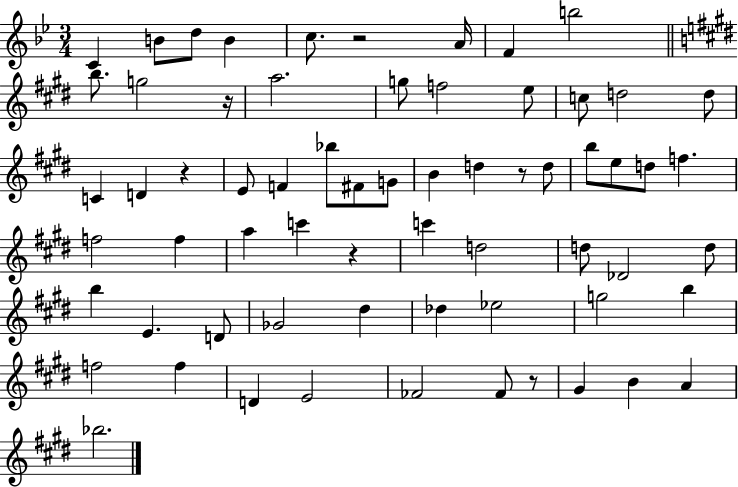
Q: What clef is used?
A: treble